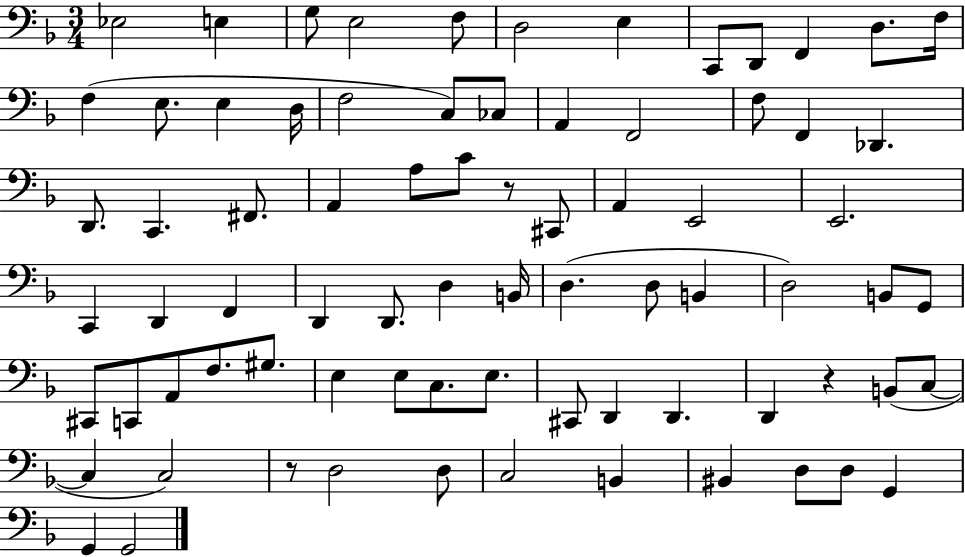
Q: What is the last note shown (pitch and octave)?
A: G2